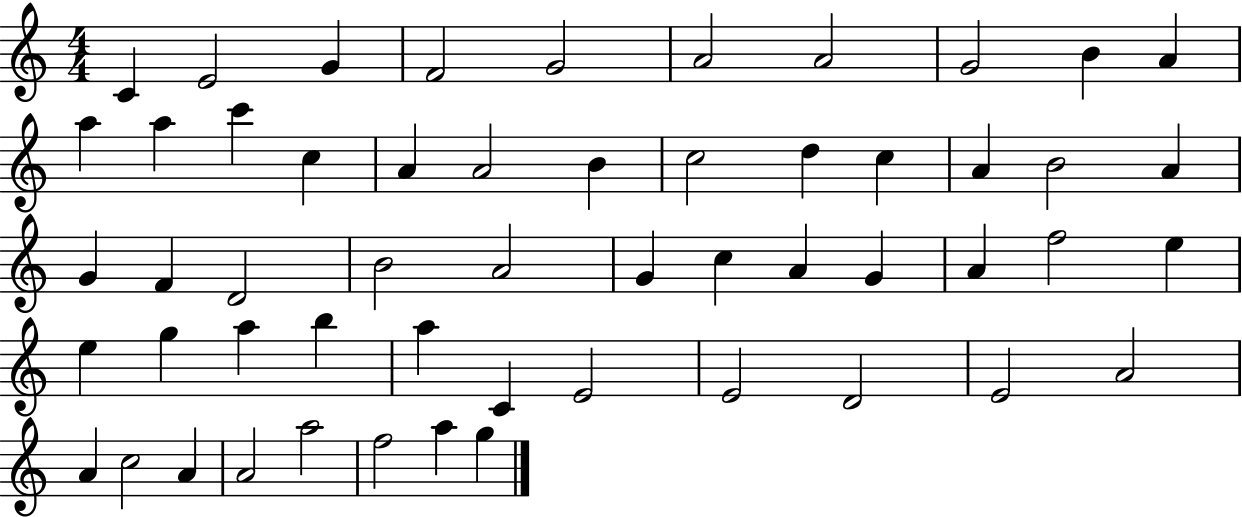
C4/q E4/h G4/q F4/h G4/h A4/h A4/h G4/h B4/q A4/q A5/q A5/q C6/q C5/q A4/q A4/h B4/q C5/h D5/q C5/q A4/q B4/h A4/q G4/q F4/q D4/h B4/h A4/h G4/q C5/q A4/q G4/q A4/q F5/h E5/q E5/q G5/q A5/q B5/q A5/q C4/q E4/h E4/h D4/h E4/h A4/h A4/q C5/h A4/q A4/h A5/h F5/h A5/q G5/q